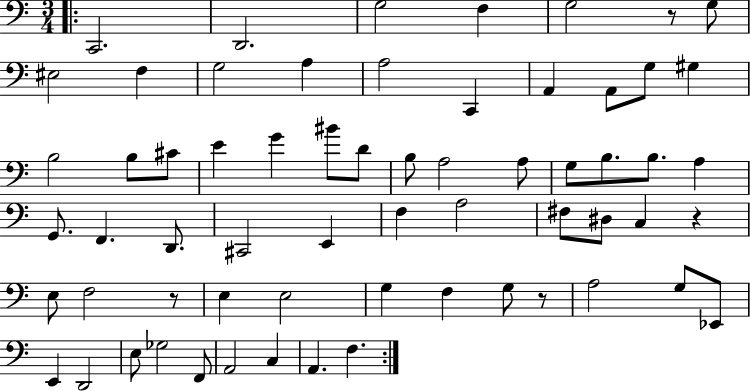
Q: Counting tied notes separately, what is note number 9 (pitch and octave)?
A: G3